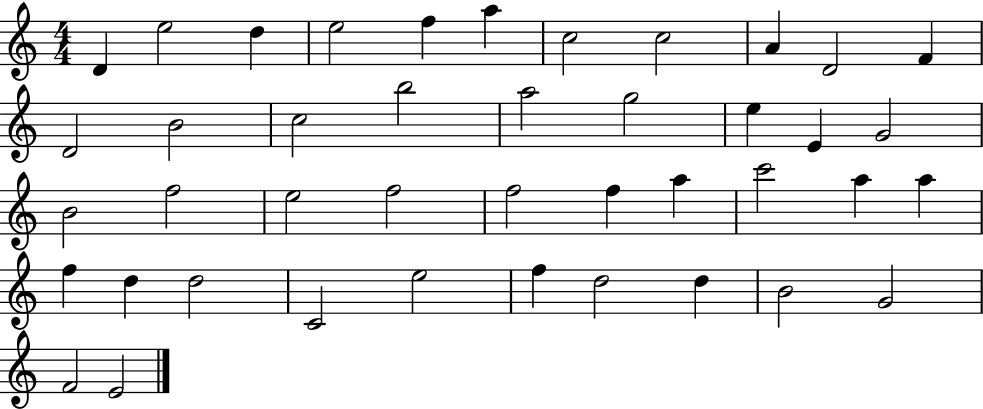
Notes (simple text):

D4/q E5/h D5/q E5/h F5/q A5/q C5/h C5/h A4/q D4/h F4/q D4/h B4/h C5/h B5/h A5/h G5/h E5/q E4/q G4/h B4/h F5/h E5/h F5/h F5/h F5/q A5/q C6/h A5/q A5/q F5/q D5/q D5/h C4/h E5/h F5/q D5/h D5/q B4/h G4/h F4/h E4/h